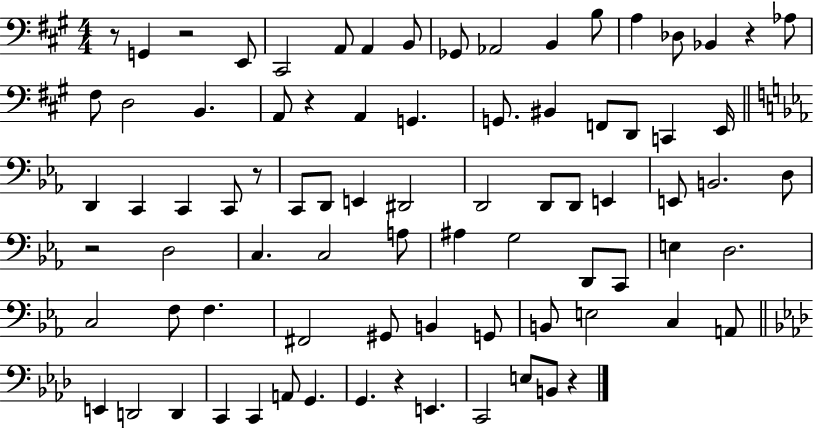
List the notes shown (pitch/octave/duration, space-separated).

R/e G2/q R/h E2/e C#2/h A2/e A2/q B2/e Gb2/e Ab2/h B2/q B3/e A3/q Db3/e Bb2/q R/q Ab3/e F#3/e D3/h B2/q. A2/e R/q A2/q G2/q. G2/e. B#2/q F2/e D2/e C2/q E2/s D2/q C2/q C2/q C2/e R/e C2/e D2/e E2/q D#2/h D2/h D2/e D2/e E2/q E2/e B2/h. D3/e R/h D3/h C3/q. C3/h A3/e A#3/q G3/h D2/e C2/e E3/q D3/h. C3/h F3/e F3/q. F#2/h G#2/e B2/q G2/e B2/e E3/h C3/q A2/e E2/q D2/h D2/q C2/q C2/q A2/e G2/q. G2/q. R/q E2/q. C2/h E3/e B2/e R/q